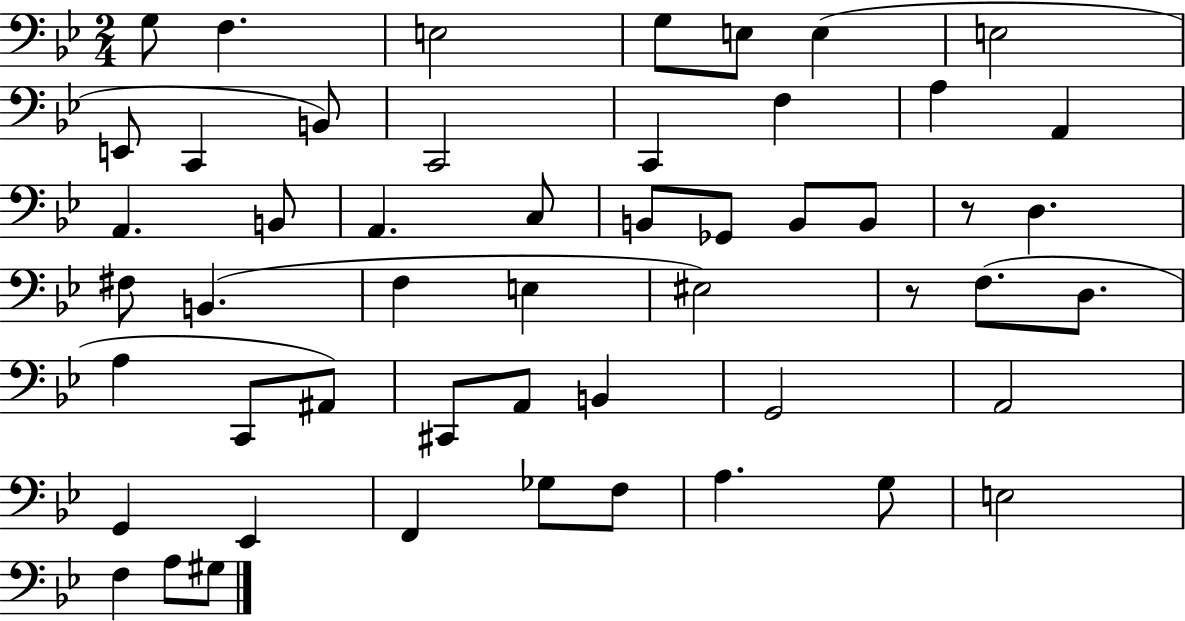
X:1
T:
M:2/4
L:1/8
K:Bb clef=bass
G, F,3 | =E,4 | G, =E, (=E,2 | =E,4 |
=E,, C,,2 =B,,) | C,,4 | C,,2 F,2 | A,2 A,,2 |
A,,3 =B,, | A,,3 C, | =B,, _G,, =B,, =B,, | z D,3 |
^F, (=B,,3 | F,2 =E,2 | ^E,4) | z (F,3/2 D,3/2 |
A,2 C,, ^A,,) | ^C,, A,, =B,,2 | G,,4 | A,,4 |
G,,2 E,,2 | F,,2 _G, F, | A,3 G, | =E,4 |
F,2 A, ^G, |]